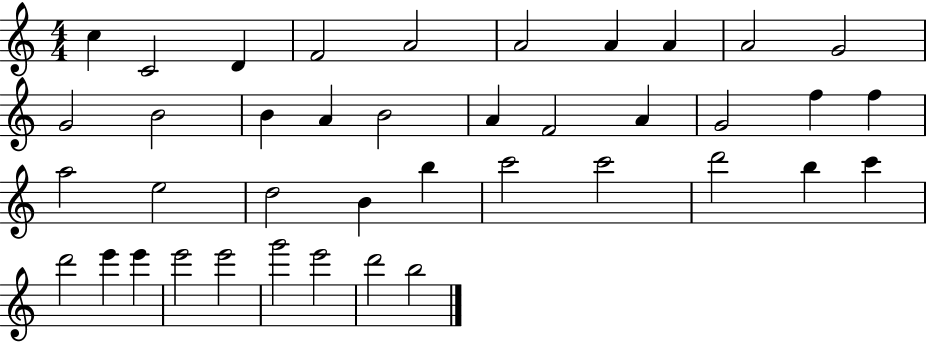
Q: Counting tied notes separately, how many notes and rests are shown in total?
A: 40